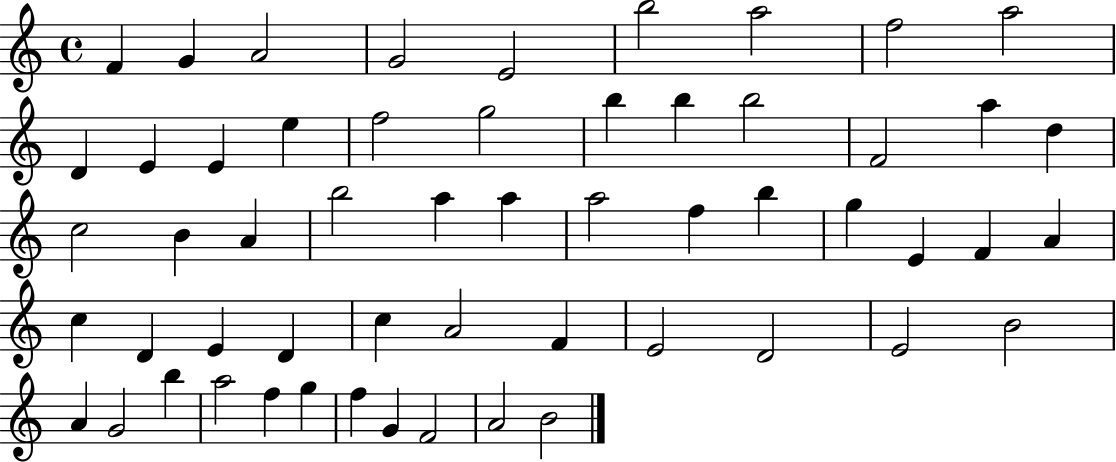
{
  \clef treble
  \time 4/4
  \defaultTimeSignature
  \key c \major
  f'4 g'4 a'2 | g'2 e'2 | b''2 a''2 | f''2 a''2 | \break d'4 e'4 e'4 e''4 | f''2 g''2 | b''4 b''4 b''2 | f'2 a''4 d''4 | \break c''2 b'4 a'4 | b''2 a''4 a''4 | a''2 f''4 b''4 | g''4 e'4 f'4 a'4 | \break c''4 d'4 e'4 d'4 | c''4 a'2 f'4 | e'2 d'2 | e'2 b'2 | \break a'4 g'2 b''4 | a''2 f''4 g''4 | f''4 g'4 f'2 | a'2 b'2 | \break \bar "|."
}